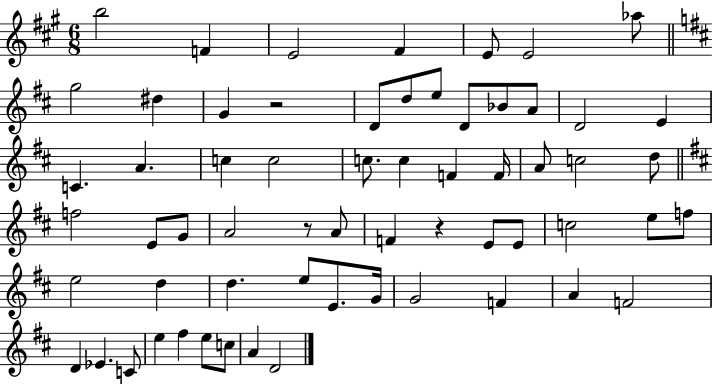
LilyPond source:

{
  \clef treble
  \numericTimeSignature
  \time 6/8
  \key a \major
  b''2 f'4 | e'2 fis'4 | e'8 e'2 aes''8 | \bar "||" \break \key b \minor g''2 dis''4 | g'4 r2 | d'8 d''8 e''8 d'8 bes'8 a'8 | d'2 e'4 | \break c'4. a'4. | c''4 c''2 | c''8. c''4 f'4 f'16 | a'8 c''2 d''8 | \break \bar "||" \break \key b \minor f''2 e'8 g'8 | a'2 r8 a'8 | f'4 r4 e'8 e'8 | c''2 e''8 f''8 | \break e''2 d''4 | d''4. e''8 e'8. g'16 | g'2 f'4 | a'4 f'2 | \break d'4 ees'4. c'8 | e''4 fis''4 e''8 c''8 | a'4 d'2 | \bar "|."
}